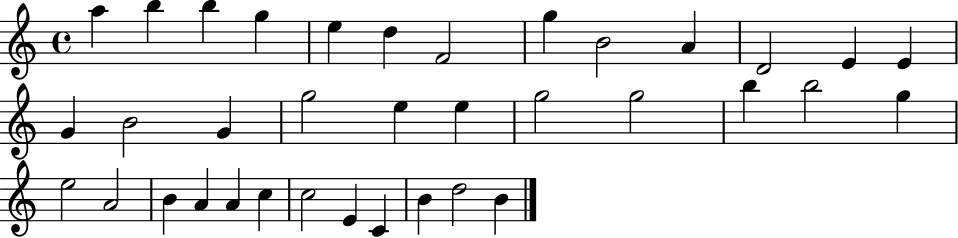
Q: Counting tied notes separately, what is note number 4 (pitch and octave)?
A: G5